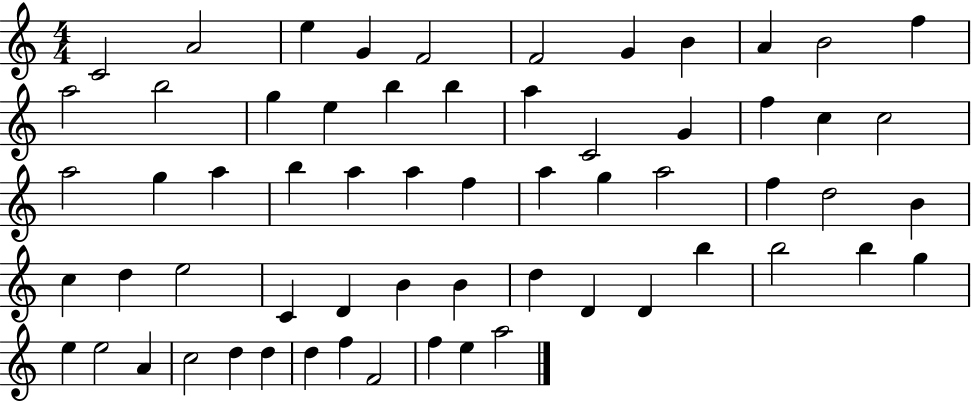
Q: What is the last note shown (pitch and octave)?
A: A5